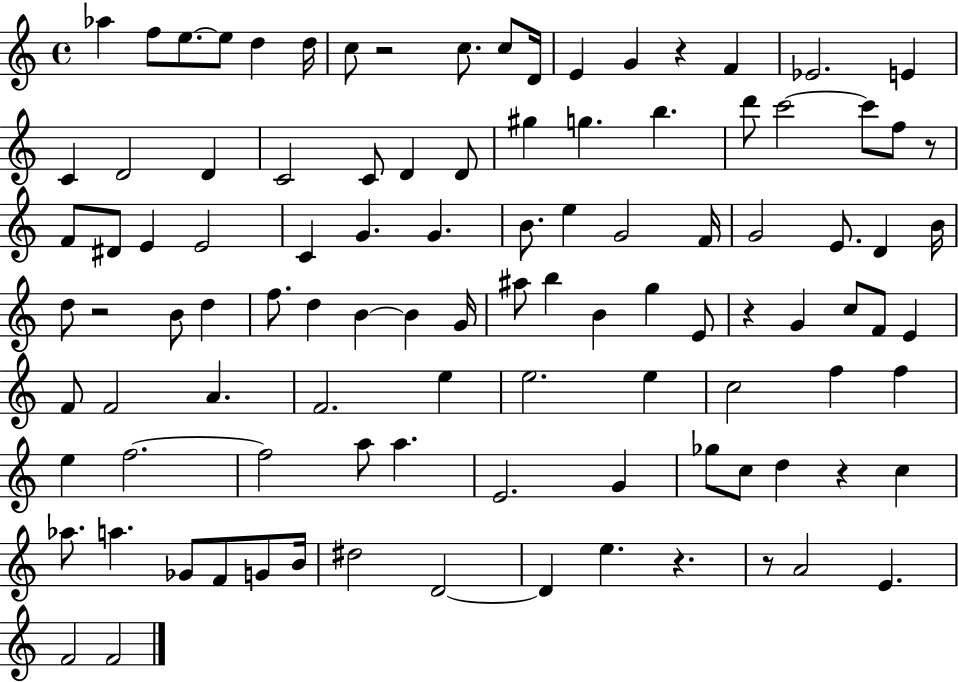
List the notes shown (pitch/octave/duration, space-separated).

Ab5/q F5/e E5/e. E5/e D5/q D5/s C5/e R/h C5/e. C5/e D4/s E4/q G4/q R/q F4/q Eb4/h. E4/q C4/q D4/h D4/q C4/h C4/e D4/q D4/e G#5/q G5/q. B5/q. D6/e C6/h C6/e F5/e R/e F4/e D#4/e E4/q E4/h C4/q G4/q. G4/q. B4/e. E5/q G4/h F4/s G4/h E4/e. D4/q B4/s D5/e R/h B4/e D5/q F5/e. D5/q B4/q B4/q G4/s A#5/e B5/q B4/q G5/q E4/e R/q G4/q C5/e F4/e E4/q F4/e F4/h A4/q. F4/h. E5/q E5/h. E5/q C5/h F5/q F5/q E5/q F5/h. F5/h A5/e A5/q. E4/h. G4/q Gb5/e C5/e D5/q R/q C5/q Ab5/e. A5/q. Gb4/e F4/e G4/e B4/s D#5/h D4/h D4/q E5/q. R/q. R/e A4/h E4/q. F4/h F4/h